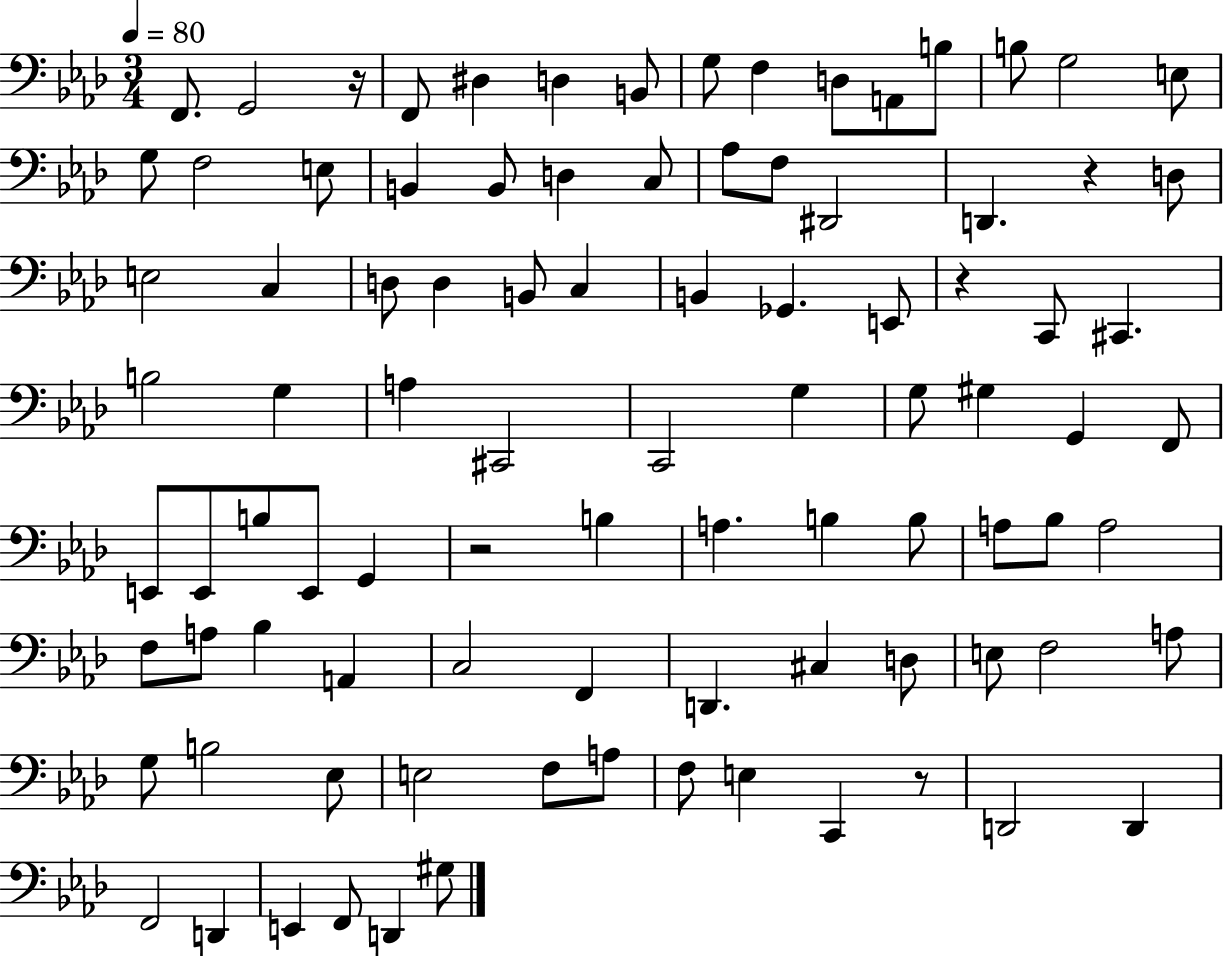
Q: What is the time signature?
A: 3/4